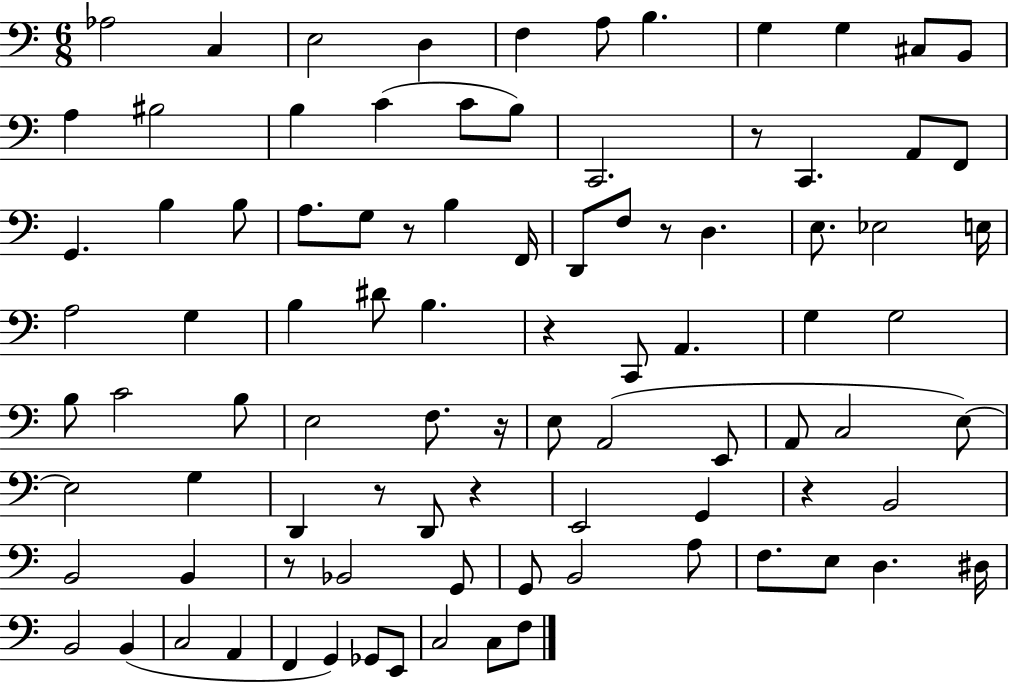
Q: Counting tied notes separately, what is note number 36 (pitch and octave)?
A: G3